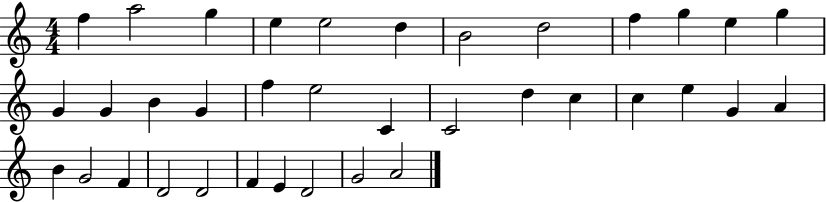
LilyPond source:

{
  \clef treble
  \numericTimeSignature
  \time 4/4
  \key c \major
  f''4 a''2 g''4 | e''4 e''2 d''4 | b'2 d''2 | f''4 g''4 e''4 g''4 | \break g'4 g'4 b'4 g'4 | f''4 e''2 c'4 | c'2 d''4 c''4 | c''4 e''4 g'4 a'4 | \break b'4 g'2 f'4 | d'2 d'2 | f'4 e'4 d'2 | g'2 a'2 | \break \bar "|."
}